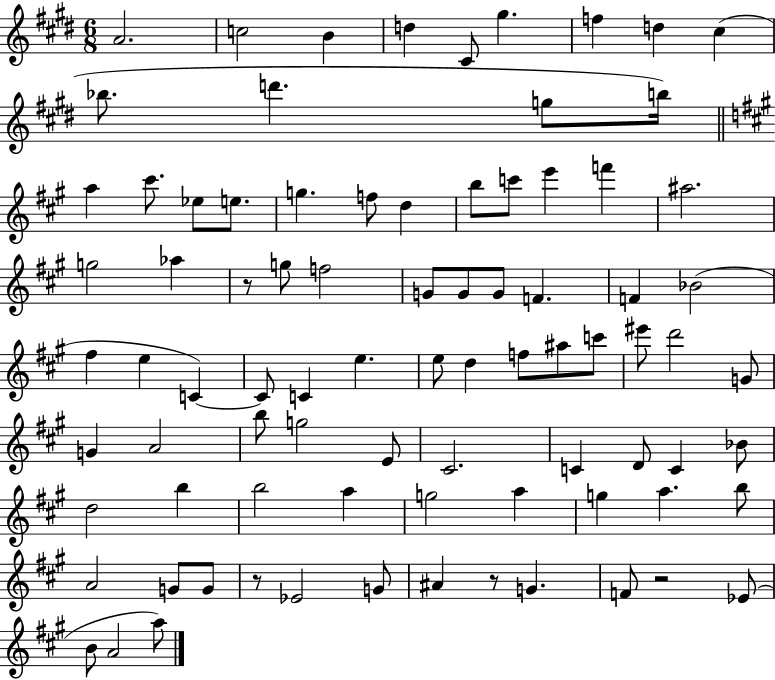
A4/h. C5/h B4/q D5/q C#4/e G#5/q. F5/q D5/q C#5/q Bb5/e. D6/q. G5/e B5/s A5/q C#6/e. Eb5/e E5/e. G5/q. F5/e D5/q B5/e C6/e E6/q F6/q A#5/h. G5/h Ab5/q R/e G5/e F5/h G4/e G4/e G4/e F4/q. F4/q Bb4/h F#5/q E5/q C4/q C4/e C4/q E5/q. E5/e D5/q F5/e A#5/e C6/e E#6/e D6/h G4/e G4/q A4/h B5/e G5/h E4/e C#4/h. C4/q D4/e C4/q Bb4/e D5/h B5/q B5/h A5/q G5/h A5/q G5/q A5/q. B5/e A4/h G4/e G4/e R/e Eb4/h G4/e A#4/q R/e G4/q. F4/e R/h Eb4/e B4/e A4/h A5/e